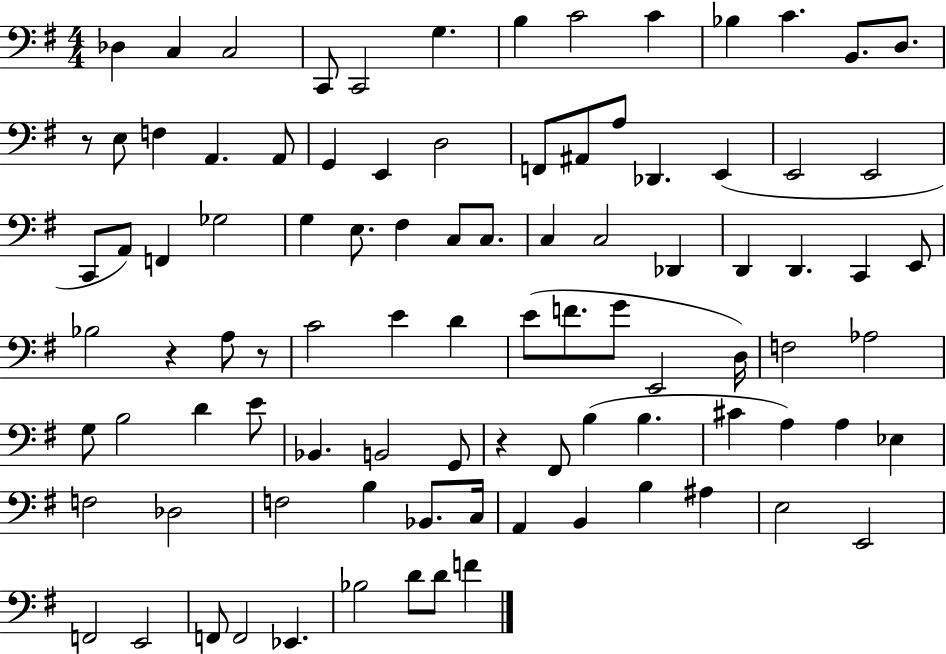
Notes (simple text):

Db3/q C3/q C3/h C2/e C2/h G3/q. B3/q C4/h C4/q Bb3/q C4/q. B2/e. D3/e. R/e E3/e F3/q A2/q. A2/e G2/q E2/q D3/h F2/e A#2/e A3/e Db2/q. E2/q E2/h E2/h C2/e A2/e F2/q Gb3/h G3/q E3/e. F#3/q C3/e C3/e. C3/q C3/h Db2/q D2/q D2/q. C2/q E2/e Bb3/h R/q A3/e R/e C4/h E4/q D4/q E4/e F4/e. G4/e E2/h D3/s F3/h Ab3/h G3/e B3/h D4/q E4/e Bb2/q. B2/h G2/e R/q F#2/e B3/q B3/q. C#4/q A3/q A3/q Eb3/q F3/h Db3/h F3/h B3/q Bb2/e. C3/s A2/q B2/q B3/q A#3/q E3/h E2/h F2/h E2/h F2/e F2/h Eb2/q. Bb3/h D4/e D4/e F4/q